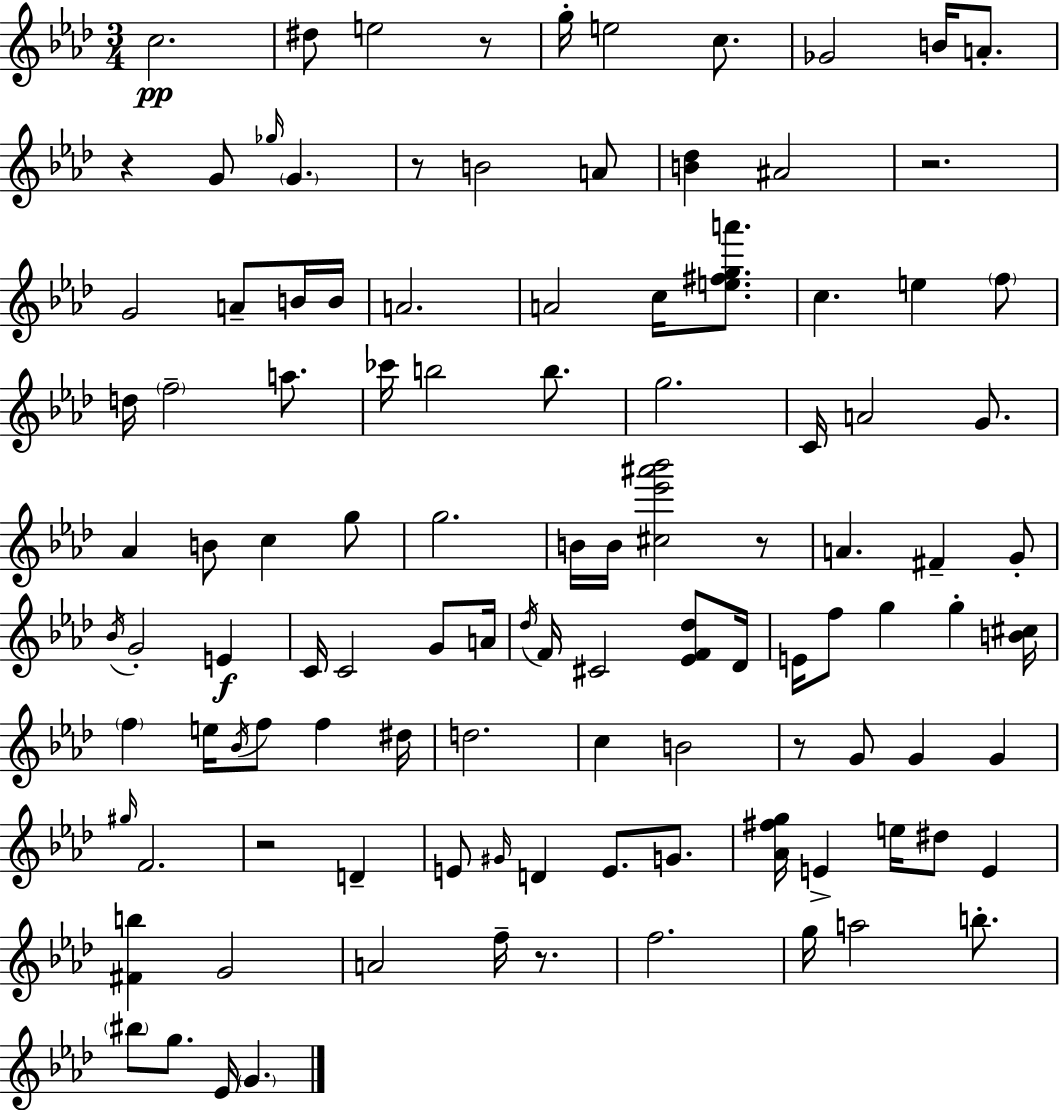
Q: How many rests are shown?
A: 8